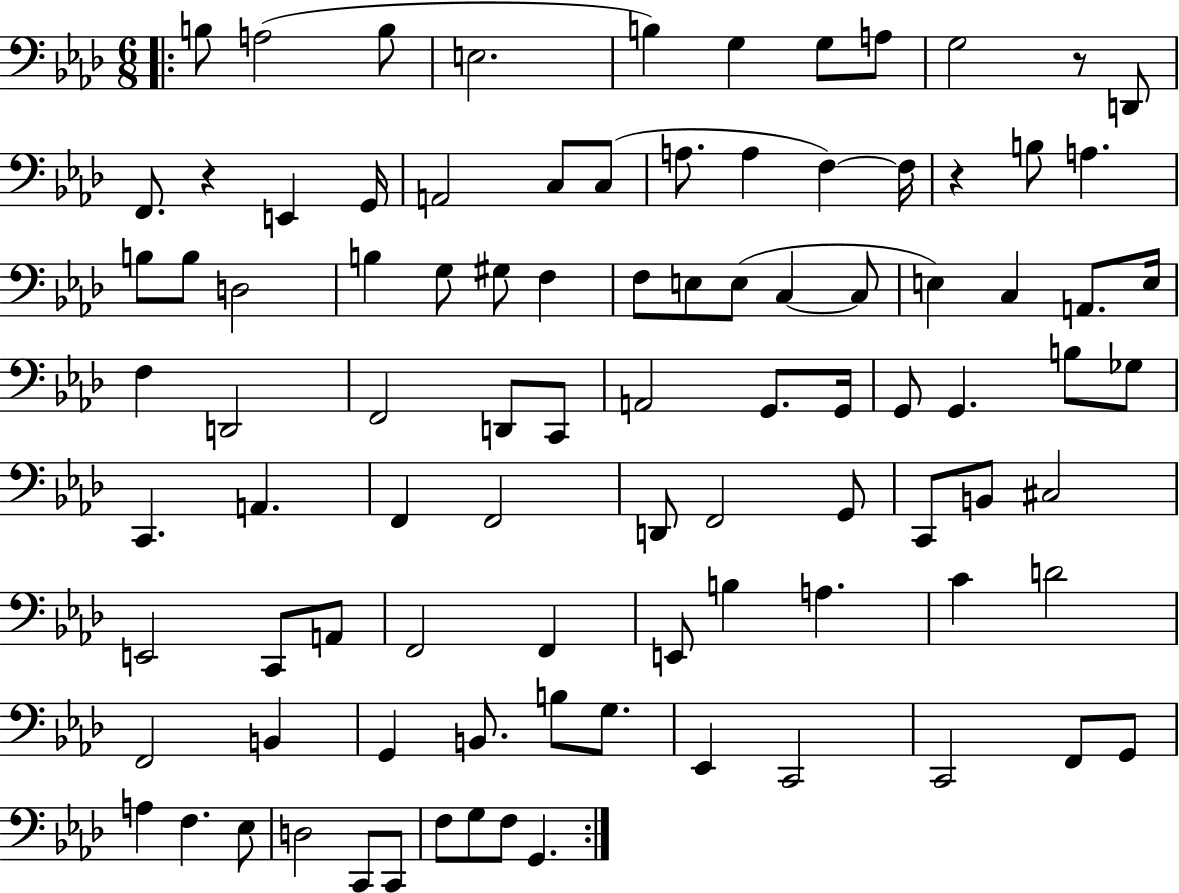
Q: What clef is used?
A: bass